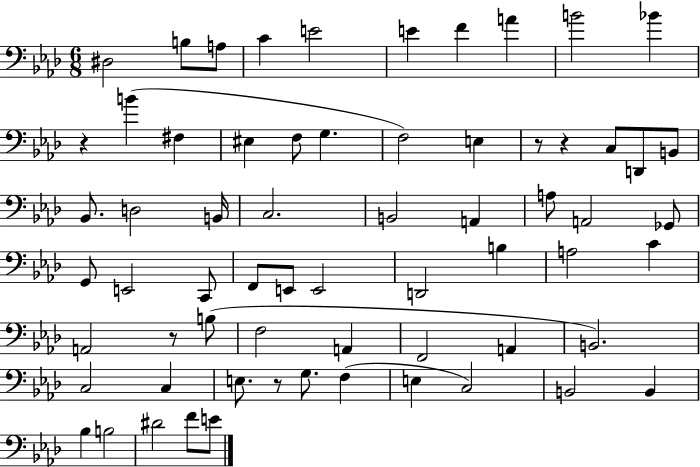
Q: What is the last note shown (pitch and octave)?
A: E4